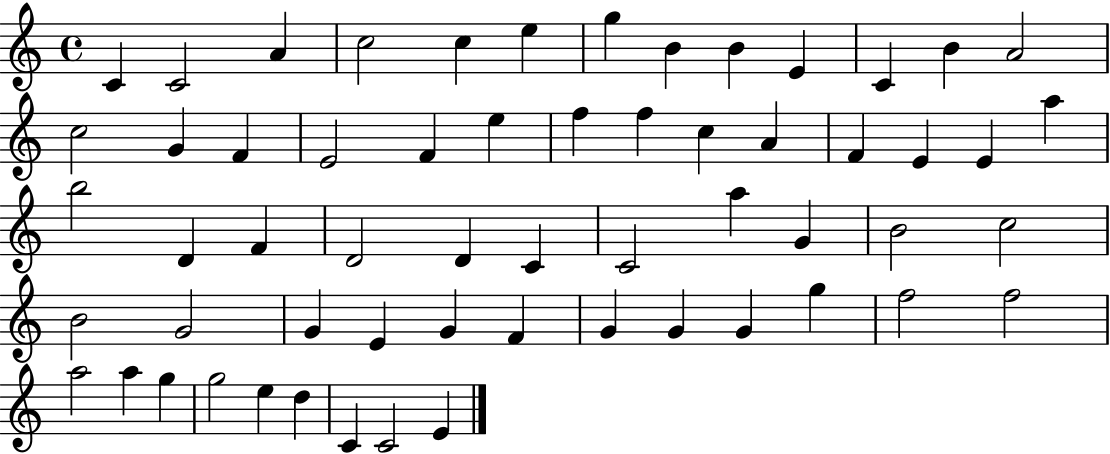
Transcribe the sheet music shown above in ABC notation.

X:1
T:
M:C
L:1/8
K:C
C2 C4 A2 | c4 c2 e2 | g2 B2 B2 E2 | C2 B2 A4 |
c4 G2 F2 | E4 F2 e2 | f2 f2 c2 A2 | F2 E2 E2 a2 |
b4 D2 F2 | D4 D2 C2 | C4 a2 G2 | B4 c4 |
B4 G4 | G2 E2 G2 F2 | G2 G2 G2 g2 | f4 f4 |
a4 a2 g2 | g4 e2 d2 | C2 C4 E2 |]